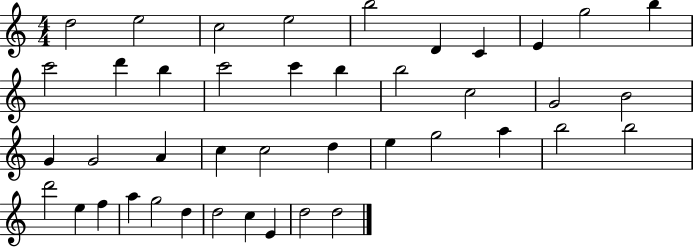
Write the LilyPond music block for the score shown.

{
  \clef treble
  \numericTimeSignature
  \time 4/4
  \key c \major
  d''2 e''2 | c''2 e''2 | b''2 d'4 c'4 | e'4 g''2 b''4 | \break c'''2 d'''4 b''4 | c'''2 c'''4 b''4 | b''2 c''2 | g'2 b'2 | \break g'4 g'2 a'4 | c''4 c''2 d''4 | e''4 g''2 a''4 | b''2 b''2 | \break d'''2 e''4 f''4 | a''4 g''2 d''4 | d''2 c''4 e'4 | d''2 d''2 | \break \bar "|."
}